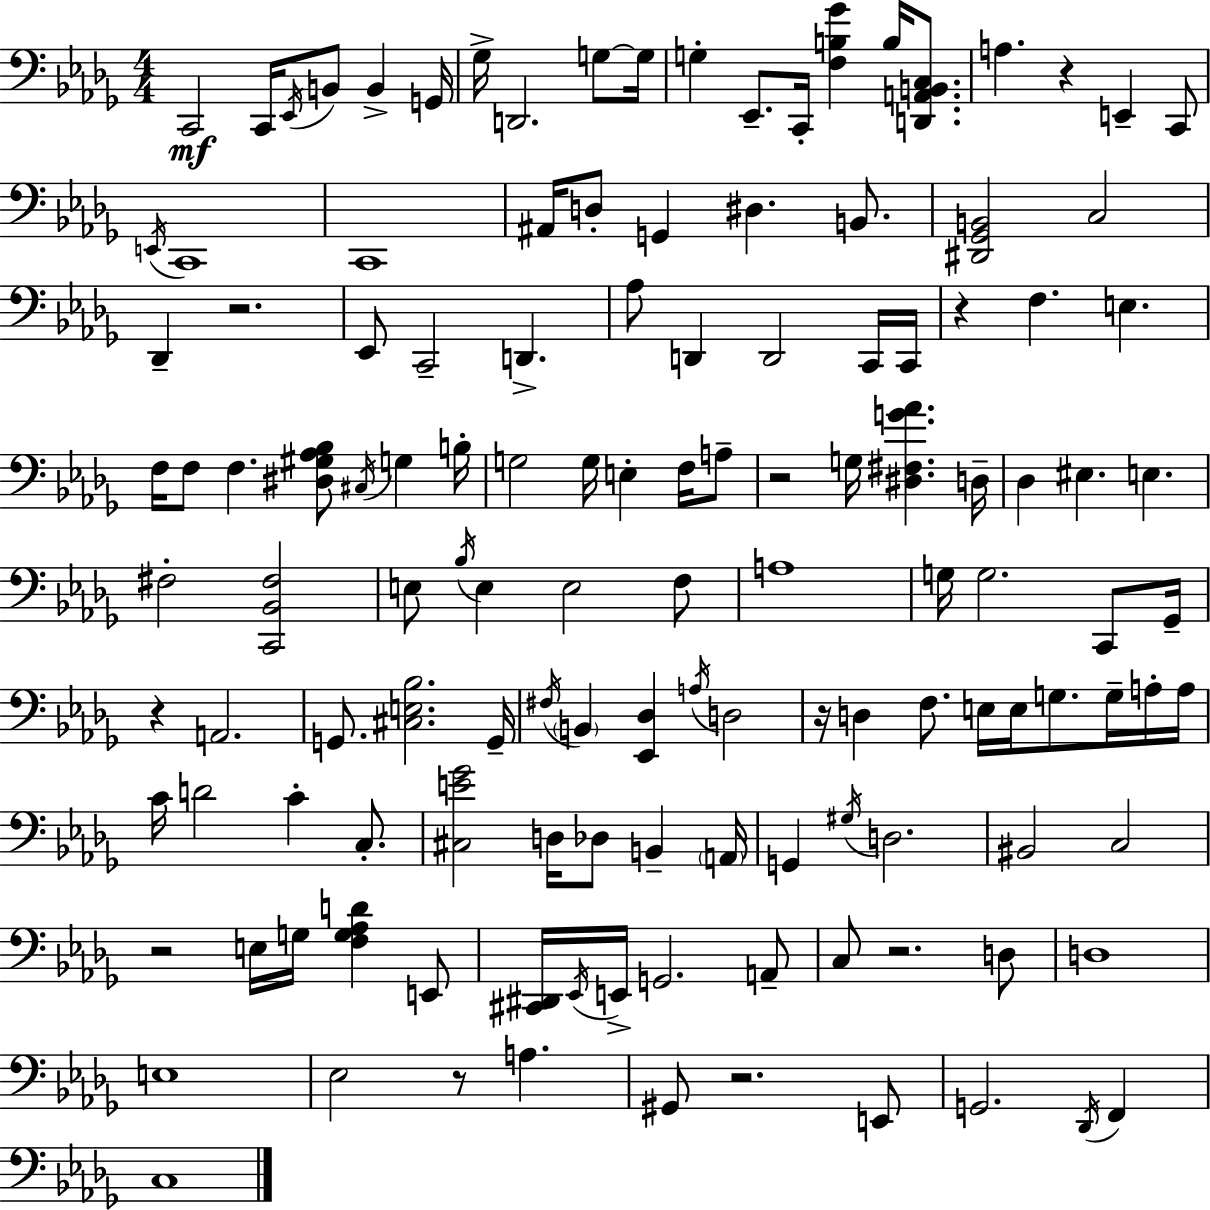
X:1
T:
M:4/4
L:1/8
K:Bbm clef=bass
!mf!C,,4 C,,/2 {/E,,/2} =B,, !accent!=B,,2 =G,,/2 | !accent!G,/2 =D,,6 =G,- =G,/2 | .=G,2 !tenuto!E,,3/2 .C,,/2 [F,=B,_G]2 =B,/2 [=D,,=A,,=B,,C,]3/2 | =A,3 z2 !tenuto!=E,,2 C,, |
{/=E,,/2} C,,8 | C,,8 | ^A,,/2 .=D, =G,,2 ^D,3 =B,,3/2 | [^D,,G,,=B,,]4 C,4 |
!tenuto!D,,2 z6 | E,, !tenuto!C,,4 !accent!=D,,3 | A, =D,,2 =D,,4 C,,/2 C,,/2 | z2 F,3 =E,3 |
F,/2 F, F,3 [^D,^G,A,B,] {/^C,/2} =G,2 .=B,/2 | =G,4 =G,/2 .=E,2 F,/2 !tenuto!=A, | z4 =G,/2 [^D,^F,=GA]3 !tenuto!=D,/2 | D,2 ^E,3 =E,3 |
.^F,4 [C,,B,,^F,]4 | =E, {/B,/2} =E,2 =E,4 F, | =A,8 | =G,/2 =G,6 C,, !tenuto!_G,,/2 |
z2 =A,,6 | =G,,3/2 [^C,=E,B,]6 !tenuto!=G,,/2 | {/^F,/2} =B,,2 [E,,D,]2 {/=A,/2} =D,4 | z/2 =D,2 F,3/2 =E,/2 =E,/2 =G,3/2 !tenuto!=G,/2 .=A,/2 =A,/2 |
C/2 =D4 .C2 .C,3/2 | [^C,=EG]4 =D,/2 _D, !tenuto!=B,,2 =A,,/2 | =G,,2 {/^G,/2} =D,6 | ^B,,4 C,4 |
z4 =E,/2 =G,/2 [F,=G,A,=D]2 =E,, | [^C,,^D,,]/2 {/E,,/2} !accent!=E,,/2 =G,,6 !tenuto!=A,, | C, z6 =D, | =D,8 |
=E,8 | E,4 z =A,3 | ^G,, z6 =E,, | =G,,6 {/D,,/2} F,,2 |
C,8 |]